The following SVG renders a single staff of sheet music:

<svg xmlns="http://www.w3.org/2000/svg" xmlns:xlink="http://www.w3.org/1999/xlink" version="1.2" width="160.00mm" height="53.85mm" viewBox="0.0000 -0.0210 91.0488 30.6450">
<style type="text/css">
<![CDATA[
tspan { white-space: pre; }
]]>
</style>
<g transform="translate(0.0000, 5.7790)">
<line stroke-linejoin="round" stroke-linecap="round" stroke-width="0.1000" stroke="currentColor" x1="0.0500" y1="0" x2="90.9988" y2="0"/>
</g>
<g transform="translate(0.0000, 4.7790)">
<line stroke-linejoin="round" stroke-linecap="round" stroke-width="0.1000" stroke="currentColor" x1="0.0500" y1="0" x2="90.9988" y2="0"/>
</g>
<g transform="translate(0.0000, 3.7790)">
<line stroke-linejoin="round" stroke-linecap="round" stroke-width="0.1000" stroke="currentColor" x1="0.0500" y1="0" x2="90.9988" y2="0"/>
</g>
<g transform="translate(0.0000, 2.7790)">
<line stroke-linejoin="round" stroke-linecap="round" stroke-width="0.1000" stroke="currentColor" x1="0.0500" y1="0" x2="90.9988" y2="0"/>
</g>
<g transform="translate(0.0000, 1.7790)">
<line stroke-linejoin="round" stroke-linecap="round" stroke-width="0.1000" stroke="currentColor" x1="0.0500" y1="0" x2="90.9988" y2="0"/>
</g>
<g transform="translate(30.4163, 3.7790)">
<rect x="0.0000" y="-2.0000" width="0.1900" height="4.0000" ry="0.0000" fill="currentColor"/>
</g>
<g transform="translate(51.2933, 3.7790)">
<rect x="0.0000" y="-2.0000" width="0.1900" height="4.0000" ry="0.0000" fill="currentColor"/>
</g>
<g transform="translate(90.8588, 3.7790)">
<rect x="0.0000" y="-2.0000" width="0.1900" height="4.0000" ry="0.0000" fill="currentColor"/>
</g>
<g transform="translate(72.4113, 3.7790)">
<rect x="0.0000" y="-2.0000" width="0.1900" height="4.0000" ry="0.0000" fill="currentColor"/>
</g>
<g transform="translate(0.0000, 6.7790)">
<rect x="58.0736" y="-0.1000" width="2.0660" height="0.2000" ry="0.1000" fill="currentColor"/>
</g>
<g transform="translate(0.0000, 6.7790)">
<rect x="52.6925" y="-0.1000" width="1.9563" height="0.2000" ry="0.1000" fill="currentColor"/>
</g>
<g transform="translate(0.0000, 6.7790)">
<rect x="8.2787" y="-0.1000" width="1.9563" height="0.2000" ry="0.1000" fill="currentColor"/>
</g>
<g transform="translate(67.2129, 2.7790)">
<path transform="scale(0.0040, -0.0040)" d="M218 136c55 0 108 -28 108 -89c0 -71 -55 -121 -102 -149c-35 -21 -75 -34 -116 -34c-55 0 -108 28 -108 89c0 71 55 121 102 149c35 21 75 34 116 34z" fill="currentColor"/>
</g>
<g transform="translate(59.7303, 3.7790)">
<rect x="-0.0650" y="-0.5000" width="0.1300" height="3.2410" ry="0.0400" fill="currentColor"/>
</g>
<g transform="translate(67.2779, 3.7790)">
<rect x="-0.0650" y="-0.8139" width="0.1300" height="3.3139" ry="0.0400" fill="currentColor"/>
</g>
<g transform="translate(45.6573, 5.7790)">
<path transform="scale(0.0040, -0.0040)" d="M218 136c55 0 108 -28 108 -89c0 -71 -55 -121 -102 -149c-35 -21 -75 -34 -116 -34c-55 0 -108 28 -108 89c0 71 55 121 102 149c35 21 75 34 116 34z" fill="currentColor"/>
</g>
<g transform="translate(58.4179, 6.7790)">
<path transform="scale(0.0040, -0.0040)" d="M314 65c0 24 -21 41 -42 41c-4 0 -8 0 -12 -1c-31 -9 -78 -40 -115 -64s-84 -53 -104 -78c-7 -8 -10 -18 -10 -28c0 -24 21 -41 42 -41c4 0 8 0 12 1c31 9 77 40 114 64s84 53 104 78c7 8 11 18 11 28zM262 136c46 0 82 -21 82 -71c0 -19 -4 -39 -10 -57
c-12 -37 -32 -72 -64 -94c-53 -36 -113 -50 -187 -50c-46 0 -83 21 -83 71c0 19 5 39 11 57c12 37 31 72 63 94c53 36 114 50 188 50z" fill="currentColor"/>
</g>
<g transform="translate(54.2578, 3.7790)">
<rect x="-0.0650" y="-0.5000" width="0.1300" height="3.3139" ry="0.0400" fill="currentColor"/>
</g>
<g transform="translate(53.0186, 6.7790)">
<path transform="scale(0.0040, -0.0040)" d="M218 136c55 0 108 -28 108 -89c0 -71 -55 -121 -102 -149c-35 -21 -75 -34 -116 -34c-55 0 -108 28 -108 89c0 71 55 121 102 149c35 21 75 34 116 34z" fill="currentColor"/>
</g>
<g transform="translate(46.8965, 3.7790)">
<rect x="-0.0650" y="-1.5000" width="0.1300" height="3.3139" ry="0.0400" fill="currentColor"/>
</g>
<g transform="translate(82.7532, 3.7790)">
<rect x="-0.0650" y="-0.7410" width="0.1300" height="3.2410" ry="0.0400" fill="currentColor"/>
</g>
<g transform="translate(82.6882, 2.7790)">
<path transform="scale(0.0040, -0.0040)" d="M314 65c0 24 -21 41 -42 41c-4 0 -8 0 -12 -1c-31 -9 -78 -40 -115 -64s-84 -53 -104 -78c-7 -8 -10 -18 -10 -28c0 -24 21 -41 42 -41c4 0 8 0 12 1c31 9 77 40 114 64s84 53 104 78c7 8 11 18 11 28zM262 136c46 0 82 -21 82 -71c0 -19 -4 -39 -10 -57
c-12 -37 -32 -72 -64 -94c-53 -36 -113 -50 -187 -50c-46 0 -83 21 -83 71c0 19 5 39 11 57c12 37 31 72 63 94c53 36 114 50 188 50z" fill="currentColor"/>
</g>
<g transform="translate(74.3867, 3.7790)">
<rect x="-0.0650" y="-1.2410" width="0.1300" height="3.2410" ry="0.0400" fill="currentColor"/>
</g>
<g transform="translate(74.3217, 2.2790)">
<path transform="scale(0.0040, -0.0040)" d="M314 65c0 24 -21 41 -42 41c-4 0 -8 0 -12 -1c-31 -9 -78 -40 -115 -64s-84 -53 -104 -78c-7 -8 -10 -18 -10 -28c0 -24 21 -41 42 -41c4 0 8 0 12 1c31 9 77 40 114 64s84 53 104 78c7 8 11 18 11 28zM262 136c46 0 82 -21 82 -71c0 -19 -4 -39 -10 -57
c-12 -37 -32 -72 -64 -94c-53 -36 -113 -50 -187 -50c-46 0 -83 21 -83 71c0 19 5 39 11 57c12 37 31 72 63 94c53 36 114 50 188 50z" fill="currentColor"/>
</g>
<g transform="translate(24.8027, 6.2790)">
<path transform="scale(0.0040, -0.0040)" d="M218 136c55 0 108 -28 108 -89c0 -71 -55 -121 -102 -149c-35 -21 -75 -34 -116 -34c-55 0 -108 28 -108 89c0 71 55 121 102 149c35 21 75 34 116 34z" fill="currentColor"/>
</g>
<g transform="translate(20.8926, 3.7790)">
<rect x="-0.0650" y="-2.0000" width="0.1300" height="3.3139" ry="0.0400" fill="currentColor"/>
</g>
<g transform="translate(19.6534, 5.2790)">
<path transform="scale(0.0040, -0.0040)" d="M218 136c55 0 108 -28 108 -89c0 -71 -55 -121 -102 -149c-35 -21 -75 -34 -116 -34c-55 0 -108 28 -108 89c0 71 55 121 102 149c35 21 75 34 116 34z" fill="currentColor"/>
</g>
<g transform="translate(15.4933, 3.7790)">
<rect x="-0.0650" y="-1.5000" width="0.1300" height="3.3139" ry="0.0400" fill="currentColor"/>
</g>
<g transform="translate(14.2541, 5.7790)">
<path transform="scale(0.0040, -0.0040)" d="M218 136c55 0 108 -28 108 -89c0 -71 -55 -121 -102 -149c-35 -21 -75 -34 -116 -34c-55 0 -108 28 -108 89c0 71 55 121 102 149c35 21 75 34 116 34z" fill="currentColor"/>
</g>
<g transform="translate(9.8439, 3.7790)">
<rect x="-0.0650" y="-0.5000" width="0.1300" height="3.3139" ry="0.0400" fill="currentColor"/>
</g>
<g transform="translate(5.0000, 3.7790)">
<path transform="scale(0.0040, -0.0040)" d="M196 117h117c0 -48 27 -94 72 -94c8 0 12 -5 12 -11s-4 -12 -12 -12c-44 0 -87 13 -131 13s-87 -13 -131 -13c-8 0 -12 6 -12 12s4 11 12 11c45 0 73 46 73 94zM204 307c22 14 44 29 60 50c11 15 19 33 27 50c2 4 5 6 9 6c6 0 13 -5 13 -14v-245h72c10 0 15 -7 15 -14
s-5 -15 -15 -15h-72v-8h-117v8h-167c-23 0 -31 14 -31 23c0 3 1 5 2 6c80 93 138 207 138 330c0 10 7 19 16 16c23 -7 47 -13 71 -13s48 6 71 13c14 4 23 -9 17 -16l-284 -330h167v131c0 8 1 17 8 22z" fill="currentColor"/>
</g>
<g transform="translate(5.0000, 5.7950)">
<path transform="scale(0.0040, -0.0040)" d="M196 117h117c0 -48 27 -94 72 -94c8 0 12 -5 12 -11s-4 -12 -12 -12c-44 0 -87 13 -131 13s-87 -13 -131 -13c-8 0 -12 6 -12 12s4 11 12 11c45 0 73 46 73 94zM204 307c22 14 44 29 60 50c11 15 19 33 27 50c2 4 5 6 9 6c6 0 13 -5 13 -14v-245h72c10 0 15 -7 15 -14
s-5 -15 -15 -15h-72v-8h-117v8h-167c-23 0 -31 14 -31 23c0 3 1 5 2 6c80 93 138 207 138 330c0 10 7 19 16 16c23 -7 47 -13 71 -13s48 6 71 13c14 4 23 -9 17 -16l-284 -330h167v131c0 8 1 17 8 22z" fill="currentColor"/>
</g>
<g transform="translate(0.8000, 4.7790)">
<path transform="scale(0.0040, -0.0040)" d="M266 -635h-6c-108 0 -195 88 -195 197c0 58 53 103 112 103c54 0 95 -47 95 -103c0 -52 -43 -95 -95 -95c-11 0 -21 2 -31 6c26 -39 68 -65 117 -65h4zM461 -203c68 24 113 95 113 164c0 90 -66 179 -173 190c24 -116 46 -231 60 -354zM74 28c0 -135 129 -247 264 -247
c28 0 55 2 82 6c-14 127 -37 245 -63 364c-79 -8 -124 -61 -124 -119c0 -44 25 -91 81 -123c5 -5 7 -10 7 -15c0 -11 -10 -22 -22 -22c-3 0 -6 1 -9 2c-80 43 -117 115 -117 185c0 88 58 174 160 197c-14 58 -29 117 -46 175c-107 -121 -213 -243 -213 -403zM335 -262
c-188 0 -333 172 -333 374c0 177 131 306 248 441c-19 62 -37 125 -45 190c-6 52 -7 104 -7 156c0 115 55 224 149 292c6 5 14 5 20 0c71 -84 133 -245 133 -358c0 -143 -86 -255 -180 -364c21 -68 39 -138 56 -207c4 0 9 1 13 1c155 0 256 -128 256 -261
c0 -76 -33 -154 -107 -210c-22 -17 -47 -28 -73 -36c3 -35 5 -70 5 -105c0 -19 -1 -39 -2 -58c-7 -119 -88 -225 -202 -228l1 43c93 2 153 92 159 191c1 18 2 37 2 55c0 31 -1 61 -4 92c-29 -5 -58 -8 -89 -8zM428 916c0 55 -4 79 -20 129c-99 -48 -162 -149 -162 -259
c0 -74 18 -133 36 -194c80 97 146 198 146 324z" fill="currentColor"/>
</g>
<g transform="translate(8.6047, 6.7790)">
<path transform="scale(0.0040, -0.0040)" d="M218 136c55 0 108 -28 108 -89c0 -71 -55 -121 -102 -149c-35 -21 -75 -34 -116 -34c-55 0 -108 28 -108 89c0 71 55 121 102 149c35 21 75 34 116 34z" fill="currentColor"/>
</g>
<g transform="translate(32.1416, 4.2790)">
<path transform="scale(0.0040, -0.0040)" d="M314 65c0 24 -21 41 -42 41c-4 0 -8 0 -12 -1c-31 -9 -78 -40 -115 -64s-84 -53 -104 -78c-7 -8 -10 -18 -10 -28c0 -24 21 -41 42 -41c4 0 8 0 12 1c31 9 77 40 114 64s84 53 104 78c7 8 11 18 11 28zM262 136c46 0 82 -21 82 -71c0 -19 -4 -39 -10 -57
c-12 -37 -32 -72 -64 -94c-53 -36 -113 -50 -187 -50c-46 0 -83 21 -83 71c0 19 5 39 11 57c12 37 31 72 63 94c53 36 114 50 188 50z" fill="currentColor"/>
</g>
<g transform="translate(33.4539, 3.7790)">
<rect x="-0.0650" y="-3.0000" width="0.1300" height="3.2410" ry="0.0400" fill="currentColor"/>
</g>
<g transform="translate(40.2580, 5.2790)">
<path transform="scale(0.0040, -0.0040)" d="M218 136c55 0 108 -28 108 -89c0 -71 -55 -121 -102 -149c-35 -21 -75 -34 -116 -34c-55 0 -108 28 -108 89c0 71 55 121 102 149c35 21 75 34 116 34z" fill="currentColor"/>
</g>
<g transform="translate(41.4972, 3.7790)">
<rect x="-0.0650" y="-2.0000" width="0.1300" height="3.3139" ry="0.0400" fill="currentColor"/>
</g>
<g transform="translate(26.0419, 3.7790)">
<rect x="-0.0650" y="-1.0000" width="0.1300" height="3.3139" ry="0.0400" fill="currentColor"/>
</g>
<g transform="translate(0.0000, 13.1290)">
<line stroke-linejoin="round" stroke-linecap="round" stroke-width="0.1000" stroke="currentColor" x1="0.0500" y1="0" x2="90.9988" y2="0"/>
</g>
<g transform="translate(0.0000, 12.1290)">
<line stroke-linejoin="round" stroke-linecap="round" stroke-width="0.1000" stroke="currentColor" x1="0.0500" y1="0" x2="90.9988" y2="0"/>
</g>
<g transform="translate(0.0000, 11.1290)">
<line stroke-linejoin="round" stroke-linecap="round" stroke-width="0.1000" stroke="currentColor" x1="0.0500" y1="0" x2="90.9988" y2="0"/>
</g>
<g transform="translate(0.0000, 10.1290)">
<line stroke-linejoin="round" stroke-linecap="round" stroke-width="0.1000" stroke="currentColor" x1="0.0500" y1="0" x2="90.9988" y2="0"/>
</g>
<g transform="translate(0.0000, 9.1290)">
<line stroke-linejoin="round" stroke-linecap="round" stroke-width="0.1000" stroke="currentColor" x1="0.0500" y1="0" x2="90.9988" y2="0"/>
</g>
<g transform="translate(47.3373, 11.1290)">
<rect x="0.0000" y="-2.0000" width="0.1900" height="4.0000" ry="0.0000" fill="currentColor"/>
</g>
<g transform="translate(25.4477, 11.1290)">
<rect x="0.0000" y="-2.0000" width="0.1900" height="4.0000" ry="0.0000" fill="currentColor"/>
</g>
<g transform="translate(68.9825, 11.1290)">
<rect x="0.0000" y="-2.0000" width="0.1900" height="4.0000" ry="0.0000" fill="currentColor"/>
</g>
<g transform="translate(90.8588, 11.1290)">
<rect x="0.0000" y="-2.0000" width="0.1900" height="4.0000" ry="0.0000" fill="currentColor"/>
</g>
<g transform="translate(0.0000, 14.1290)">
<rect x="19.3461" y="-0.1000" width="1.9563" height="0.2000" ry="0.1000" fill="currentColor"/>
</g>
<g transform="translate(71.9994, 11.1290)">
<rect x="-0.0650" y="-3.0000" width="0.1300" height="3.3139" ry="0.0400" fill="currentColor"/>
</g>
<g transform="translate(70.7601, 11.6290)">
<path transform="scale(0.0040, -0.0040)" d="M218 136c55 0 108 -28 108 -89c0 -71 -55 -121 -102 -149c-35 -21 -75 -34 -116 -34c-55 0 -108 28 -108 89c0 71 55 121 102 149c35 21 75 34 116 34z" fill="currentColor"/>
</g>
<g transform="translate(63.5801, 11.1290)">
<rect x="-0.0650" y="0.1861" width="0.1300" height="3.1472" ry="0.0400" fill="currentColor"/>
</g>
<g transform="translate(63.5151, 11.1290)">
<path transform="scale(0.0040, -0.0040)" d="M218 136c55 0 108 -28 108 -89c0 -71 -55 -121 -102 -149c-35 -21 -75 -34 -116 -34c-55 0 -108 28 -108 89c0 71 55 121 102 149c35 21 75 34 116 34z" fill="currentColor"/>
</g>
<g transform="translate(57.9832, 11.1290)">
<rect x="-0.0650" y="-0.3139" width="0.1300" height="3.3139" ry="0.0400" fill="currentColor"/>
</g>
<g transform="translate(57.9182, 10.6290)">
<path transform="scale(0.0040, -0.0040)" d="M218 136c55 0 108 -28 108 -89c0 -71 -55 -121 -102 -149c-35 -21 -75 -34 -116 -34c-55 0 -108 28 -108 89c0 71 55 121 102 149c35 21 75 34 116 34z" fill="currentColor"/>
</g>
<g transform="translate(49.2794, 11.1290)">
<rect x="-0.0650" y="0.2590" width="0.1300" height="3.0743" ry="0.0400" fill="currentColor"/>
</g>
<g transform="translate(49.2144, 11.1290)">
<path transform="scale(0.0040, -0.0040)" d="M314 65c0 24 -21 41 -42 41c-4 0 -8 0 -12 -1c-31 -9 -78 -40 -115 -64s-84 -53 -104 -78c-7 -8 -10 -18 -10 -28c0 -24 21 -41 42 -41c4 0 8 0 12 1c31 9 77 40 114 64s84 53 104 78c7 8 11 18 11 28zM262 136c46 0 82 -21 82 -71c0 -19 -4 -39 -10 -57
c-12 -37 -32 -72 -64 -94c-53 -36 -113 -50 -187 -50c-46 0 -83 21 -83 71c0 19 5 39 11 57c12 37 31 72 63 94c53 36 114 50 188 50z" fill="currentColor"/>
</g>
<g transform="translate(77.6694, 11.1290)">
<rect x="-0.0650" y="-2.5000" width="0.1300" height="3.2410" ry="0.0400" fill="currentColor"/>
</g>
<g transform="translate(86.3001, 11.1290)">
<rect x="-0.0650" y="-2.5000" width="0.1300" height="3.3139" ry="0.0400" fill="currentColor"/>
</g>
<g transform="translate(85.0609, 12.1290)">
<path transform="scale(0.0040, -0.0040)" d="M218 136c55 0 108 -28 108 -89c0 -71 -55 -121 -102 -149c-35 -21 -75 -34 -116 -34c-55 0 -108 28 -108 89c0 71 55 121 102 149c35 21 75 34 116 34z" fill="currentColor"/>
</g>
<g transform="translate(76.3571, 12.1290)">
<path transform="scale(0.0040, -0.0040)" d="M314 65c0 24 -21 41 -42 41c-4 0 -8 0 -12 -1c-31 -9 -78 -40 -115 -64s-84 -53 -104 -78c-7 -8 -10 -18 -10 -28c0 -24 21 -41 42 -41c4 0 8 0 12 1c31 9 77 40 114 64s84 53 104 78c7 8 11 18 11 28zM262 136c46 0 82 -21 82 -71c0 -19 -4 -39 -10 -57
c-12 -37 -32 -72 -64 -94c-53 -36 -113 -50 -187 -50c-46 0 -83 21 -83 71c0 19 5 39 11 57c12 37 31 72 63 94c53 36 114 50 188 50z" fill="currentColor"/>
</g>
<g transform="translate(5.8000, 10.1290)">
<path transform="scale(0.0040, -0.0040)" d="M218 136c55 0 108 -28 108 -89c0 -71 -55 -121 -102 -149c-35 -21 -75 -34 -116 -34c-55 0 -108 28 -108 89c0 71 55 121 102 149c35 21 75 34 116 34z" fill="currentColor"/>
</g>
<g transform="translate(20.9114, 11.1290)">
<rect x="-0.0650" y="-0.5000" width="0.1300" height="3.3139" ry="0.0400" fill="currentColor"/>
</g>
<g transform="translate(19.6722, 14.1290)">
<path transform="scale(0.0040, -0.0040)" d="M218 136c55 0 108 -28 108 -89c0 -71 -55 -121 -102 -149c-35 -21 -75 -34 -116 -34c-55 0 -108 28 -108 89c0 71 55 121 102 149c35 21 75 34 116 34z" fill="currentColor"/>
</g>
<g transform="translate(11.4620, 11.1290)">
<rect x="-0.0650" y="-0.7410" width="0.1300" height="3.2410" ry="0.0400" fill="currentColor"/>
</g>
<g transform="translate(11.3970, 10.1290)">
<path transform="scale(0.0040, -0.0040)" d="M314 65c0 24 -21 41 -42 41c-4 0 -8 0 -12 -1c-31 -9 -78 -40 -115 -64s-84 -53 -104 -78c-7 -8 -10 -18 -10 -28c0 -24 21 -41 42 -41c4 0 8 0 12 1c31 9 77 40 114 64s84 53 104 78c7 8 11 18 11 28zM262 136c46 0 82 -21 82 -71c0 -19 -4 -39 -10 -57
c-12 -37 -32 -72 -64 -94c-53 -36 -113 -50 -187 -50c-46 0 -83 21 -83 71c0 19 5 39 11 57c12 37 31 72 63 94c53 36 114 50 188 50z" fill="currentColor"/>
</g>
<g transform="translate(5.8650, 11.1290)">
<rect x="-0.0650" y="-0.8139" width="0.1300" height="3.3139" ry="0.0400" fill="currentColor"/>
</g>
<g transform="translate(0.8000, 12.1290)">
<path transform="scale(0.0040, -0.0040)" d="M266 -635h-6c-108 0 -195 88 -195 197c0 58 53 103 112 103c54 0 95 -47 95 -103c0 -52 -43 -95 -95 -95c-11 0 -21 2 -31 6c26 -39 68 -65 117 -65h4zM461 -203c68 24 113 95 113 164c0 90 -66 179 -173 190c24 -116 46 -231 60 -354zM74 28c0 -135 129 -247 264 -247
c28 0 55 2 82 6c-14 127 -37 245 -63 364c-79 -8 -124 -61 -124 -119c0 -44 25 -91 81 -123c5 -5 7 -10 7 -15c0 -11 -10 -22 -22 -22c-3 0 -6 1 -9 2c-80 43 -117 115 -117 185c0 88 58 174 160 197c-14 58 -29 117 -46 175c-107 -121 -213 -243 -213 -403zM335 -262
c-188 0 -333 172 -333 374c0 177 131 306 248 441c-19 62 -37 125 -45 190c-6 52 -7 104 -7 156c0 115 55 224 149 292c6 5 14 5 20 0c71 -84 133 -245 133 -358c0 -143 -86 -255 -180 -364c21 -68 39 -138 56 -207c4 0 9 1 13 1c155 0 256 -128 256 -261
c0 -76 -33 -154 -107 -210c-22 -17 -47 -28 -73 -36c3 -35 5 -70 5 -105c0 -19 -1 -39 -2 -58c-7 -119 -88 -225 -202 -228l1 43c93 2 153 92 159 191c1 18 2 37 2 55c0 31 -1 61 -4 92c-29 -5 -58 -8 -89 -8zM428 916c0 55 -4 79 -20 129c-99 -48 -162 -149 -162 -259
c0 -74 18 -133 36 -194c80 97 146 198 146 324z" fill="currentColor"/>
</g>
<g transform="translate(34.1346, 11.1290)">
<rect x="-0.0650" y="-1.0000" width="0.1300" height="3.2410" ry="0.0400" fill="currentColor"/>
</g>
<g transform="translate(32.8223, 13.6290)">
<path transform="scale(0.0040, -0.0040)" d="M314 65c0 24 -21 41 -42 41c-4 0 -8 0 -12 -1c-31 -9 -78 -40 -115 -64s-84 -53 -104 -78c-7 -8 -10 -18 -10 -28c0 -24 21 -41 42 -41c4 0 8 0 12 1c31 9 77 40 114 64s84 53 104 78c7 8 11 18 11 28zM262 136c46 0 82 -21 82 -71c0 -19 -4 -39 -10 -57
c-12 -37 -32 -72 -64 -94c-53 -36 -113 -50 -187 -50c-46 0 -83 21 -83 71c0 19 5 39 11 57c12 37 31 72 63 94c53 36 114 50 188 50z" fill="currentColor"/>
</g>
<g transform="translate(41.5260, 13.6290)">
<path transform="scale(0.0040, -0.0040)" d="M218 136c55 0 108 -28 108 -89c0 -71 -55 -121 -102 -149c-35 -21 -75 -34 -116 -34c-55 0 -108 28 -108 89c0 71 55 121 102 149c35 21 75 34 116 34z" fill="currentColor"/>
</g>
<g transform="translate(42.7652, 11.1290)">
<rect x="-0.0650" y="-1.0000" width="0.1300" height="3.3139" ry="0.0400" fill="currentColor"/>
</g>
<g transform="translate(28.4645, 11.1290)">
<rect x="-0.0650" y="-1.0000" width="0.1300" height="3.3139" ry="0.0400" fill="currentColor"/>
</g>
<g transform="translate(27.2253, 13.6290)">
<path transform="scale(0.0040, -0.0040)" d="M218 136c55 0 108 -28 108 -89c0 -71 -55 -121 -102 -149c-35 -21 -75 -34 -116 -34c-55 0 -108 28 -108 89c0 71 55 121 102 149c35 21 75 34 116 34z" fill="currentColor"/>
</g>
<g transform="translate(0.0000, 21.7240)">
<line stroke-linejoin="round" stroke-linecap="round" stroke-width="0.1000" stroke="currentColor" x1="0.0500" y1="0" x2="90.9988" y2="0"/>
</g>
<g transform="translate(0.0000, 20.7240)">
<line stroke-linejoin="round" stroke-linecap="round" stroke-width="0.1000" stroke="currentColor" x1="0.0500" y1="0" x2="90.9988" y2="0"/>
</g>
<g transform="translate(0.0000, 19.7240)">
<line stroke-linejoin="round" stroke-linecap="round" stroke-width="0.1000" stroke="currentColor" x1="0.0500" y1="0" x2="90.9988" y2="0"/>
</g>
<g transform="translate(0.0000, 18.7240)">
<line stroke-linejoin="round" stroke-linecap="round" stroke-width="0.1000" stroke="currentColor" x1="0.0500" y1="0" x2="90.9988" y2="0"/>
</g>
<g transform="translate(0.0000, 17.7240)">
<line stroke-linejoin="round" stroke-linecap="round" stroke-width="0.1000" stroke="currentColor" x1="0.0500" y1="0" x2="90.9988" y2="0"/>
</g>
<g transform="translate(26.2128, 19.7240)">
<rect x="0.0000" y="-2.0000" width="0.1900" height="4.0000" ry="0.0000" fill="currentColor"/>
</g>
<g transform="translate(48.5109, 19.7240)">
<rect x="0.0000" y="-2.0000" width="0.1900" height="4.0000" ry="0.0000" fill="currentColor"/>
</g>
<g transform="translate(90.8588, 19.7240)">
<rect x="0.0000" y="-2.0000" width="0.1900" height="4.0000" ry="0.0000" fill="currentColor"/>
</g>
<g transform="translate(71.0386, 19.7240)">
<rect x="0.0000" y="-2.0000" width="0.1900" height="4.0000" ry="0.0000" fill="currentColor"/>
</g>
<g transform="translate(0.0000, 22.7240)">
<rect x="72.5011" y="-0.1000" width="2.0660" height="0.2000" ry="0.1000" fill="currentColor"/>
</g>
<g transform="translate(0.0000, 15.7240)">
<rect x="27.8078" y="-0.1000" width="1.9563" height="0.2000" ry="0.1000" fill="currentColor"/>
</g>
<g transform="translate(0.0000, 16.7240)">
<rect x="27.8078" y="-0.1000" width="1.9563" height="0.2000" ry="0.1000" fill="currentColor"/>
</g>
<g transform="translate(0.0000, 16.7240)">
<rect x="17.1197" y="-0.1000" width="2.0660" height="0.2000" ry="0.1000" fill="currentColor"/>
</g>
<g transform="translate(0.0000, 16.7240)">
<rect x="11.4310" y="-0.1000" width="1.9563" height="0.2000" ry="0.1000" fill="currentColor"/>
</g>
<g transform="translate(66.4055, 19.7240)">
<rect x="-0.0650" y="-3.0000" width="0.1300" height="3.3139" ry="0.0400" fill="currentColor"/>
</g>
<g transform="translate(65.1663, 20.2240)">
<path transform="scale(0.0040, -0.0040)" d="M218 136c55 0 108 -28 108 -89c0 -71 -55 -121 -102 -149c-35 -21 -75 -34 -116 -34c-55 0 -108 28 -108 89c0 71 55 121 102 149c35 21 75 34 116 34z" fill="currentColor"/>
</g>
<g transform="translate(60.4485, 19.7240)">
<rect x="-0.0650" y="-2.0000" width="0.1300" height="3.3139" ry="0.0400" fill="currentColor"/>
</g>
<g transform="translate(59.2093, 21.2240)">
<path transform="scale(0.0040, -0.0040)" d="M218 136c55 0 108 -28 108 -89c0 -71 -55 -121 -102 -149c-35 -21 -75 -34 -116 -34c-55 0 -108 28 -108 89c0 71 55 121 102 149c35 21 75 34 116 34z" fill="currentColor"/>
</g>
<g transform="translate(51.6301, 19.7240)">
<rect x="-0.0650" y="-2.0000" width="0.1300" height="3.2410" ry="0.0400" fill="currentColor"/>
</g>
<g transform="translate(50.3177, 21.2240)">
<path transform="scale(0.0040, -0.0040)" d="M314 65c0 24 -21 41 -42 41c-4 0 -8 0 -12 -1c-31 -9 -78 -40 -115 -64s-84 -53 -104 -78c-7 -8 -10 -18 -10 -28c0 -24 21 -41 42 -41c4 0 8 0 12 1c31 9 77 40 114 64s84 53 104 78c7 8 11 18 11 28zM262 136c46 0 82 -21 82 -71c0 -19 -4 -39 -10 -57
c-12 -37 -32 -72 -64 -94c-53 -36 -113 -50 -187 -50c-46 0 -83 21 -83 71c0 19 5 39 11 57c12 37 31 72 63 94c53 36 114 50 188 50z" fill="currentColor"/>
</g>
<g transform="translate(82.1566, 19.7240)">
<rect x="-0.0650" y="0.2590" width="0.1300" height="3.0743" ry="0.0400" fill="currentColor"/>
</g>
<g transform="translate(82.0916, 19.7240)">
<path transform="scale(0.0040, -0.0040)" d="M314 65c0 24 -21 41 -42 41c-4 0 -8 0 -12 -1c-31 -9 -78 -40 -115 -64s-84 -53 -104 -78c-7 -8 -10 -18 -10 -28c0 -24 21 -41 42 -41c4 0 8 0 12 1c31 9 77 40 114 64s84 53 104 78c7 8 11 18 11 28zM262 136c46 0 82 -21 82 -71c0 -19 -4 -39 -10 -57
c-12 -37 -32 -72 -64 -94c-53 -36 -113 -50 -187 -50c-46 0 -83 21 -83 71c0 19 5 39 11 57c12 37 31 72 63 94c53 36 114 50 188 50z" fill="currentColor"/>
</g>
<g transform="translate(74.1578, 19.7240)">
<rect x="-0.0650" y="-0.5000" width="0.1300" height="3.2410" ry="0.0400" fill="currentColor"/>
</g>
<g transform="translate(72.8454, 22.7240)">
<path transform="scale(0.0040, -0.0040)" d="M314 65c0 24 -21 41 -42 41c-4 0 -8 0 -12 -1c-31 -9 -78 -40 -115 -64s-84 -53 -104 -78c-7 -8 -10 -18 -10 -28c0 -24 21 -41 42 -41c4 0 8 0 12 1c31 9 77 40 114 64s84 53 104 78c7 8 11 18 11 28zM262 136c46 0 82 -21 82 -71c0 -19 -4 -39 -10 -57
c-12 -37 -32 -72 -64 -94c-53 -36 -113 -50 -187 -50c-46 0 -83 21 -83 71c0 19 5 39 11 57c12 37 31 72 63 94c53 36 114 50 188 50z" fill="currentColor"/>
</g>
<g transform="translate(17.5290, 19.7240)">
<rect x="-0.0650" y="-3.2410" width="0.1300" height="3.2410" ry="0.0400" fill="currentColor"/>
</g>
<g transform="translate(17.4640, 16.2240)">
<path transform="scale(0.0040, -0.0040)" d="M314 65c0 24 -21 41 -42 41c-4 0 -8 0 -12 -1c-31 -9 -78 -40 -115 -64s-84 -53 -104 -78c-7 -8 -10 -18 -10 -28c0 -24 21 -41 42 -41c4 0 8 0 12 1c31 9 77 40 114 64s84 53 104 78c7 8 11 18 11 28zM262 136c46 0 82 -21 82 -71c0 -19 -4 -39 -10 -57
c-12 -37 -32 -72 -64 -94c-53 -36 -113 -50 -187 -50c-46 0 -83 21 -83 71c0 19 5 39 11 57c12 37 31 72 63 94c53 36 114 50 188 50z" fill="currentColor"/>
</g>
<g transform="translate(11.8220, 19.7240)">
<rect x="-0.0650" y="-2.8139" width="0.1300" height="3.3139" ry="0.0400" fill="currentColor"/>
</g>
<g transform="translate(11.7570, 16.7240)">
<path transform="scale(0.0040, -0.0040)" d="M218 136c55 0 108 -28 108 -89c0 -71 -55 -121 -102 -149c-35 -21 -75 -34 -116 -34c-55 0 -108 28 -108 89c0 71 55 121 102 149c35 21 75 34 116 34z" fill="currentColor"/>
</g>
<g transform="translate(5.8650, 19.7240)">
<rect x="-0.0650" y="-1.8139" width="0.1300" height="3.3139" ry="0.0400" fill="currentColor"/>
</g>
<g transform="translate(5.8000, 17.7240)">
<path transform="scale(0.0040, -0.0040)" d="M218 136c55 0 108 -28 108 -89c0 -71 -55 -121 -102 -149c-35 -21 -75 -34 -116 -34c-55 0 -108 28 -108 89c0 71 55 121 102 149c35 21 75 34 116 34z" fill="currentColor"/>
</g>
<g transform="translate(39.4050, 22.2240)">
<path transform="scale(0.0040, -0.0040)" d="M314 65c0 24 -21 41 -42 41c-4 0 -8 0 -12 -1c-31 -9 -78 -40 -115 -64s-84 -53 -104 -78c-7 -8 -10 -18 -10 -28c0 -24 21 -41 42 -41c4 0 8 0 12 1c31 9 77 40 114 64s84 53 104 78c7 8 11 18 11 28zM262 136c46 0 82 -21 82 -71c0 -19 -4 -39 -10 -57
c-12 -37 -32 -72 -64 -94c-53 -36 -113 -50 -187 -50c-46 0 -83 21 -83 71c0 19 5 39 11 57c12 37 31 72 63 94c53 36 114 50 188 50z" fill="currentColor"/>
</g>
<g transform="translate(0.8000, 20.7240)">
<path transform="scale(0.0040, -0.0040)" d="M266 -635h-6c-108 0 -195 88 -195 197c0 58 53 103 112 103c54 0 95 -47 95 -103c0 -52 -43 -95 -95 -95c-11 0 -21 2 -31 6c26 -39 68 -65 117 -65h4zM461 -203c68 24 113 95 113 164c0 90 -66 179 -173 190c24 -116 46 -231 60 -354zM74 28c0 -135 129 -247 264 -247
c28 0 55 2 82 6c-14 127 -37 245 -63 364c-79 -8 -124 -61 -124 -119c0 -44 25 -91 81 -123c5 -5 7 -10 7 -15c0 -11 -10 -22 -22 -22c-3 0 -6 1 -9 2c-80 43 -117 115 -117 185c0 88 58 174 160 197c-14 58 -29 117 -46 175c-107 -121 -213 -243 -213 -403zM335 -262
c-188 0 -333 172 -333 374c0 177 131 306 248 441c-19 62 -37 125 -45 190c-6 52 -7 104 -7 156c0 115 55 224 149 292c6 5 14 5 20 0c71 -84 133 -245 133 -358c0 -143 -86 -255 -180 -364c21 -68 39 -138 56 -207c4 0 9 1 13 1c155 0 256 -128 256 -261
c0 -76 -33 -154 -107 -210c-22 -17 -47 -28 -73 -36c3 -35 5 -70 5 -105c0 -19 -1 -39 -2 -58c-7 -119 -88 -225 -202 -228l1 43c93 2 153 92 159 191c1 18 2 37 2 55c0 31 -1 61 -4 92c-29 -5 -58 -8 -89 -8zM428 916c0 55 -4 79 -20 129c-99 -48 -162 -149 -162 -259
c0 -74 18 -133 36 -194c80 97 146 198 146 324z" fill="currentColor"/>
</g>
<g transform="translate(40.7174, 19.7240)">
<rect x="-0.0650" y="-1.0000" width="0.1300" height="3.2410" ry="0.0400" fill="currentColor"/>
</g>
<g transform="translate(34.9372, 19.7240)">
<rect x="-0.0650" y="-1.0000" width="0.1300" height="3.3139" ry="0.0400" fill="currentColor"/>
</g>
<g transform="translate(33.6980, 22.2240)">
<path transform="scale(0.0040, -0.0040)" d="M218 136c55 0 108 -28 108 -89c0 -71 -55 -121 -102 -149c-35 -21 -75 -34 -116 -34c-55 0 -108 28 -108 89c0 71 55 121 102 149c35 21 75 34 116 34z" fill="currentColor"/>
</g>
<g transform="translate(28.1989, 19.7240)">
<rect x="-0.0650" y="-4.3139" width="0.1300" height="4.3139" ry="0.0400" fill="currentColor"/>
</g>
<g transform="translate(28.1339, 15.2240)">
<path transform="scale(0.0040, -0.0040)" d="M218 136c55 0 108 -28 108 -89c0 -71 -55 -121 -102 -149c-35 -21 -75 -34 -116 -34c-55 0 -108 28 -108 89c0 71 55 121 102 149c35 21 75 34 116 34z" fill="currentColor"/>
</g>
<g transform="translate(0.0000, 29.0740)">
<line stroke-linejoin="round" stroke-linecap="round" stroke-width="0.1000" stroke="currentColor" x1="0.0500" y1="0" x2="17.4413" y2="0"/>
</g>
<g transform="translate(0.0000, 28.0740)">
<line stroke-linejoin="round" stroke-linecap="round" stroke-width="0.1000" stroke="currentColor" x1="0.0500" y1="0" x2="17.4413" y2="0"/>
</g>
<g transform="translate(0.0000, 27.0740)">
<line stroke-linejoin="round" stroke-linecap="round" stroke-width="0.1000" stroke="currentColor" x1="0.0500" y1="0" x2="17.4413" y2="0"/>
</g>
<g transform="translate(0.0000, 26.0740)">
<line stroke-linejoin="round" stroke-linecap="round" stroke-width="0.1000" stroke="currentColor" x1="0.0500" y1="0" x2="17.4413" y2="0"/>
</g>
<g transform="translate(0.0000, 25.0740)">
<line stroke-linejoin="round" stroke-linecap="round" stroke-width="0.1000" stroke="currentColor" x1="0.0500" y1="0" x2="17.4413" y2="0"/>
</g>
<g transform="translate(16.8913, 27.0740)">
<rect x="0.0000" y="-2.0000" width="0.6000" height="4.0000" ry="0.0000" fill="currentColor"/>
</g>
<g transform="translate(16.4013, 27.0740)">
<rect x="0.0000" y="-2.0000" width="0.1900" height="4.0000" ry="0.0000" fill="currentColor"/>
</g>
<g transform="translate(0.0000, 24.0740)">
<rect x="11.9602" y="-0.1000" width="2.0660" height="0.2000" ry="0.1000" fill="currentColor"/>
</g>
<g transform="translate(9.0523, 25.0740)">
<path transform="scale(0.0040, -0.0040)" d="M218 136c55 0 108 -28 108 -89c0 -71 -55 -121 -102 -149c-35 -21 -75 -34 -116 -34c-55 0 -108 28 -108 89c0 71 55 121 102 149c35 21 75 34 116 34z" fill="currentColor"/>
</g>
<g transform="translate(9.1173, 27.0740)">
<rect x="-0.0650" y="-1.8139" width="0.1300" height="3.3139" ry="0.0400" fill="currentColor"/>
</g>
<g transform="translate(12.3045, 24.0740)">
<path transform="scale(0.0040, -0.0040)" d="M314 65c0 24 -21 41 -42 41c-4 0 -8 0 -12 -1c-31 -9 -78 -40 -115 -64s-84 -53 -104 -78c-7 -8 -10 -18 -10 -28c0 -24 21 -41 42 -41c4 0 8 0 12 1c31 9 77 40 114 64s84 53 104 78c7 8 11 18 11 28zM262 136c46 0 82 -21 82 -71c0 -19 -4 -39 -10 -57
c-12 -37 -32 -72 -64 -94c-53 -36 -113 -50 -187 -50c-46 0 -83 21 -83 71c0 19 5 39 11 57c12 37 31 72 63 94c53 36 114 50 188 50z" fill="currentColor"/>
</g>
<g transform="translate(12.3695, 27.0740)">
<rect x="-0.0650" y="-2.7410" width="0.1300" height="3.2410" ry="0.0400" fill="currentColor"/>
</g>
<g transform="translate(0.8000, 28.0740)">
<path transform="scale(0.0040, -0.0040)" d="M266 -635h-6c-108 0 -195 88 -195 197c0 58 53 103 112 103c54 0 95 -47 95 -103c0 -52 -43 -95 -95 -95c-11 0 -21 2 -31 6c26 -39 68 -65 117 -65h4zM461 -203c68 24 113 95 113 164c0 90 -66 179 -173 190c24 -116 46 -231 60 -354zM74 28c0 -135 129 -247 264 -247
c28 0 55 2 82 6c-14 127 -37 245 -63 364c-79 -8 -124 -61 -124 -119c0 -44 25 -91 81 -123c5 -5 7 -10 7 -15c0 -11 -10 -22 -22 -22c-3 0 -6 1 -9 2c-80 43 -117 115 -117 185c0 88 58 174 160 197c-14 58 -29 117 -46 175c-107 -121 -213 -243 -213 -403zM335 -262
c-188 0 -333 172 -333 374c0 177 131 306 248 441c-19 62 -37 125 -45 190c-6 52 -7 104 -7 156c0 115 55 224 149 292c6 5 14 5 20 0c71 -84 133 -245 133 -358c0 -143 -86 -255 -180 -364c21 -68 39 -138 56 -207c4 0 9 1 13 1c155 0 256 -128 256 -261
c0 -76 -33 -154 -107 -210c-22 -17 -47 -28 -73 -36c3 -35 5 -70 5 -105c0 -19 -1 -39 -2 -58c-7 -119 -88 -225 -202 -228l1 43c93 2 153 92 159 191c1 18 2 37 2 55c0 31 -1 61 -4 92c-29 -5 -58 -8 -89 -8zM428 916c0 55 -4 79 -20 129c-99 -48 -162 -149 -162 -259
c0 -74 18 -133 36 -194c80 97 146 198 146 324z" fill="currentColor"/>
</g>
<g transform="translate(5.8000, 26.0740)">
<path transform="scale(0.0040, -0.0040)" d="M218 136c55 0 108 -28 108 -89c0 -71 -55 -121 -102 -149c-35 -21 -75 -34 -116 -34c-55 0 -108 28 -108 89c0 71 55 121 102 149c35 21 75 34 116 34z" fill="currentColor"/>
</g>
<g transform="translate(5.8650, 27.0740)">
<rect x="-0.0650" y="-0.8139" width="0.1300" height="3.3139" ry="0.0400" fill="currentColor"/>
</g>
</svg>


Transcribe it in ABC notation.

X:1
T:
M:4/4
L:1/8
K:C
C2 E2 F2 D2 | A4 F2 E2 | C2 C4 d2 | e4 d4 |
d2 d4 C2 | D2 D4 D2 | B4 c2 B2 | A2 G4 G2 |
f2 a2 b4 | d'2 D2 D4 | F4 F2 A2 | C4 B4 |
d2 f2 a4 |]